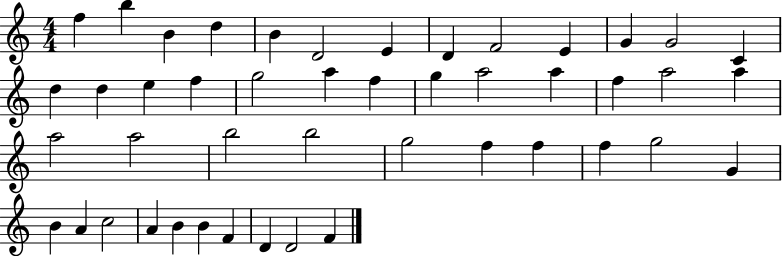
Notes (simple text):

F5/q B5/q B4/q D5/q B4/q D4/h E4/q D4/q F4/h E4/q G4/q G4/h C4/q D5/q D5/q E5/q F5/q G5/h A5/q F5/q G5/q A5/h A5/q F5/q A5/h A5/q A5/h A5/h B5/h B5/h G5/h F5/q F5/q F5/q G5/h G4/q B4/q A4/q C5/h A4/q B4/q B4/q F4/q D4/q D4/h F4/q